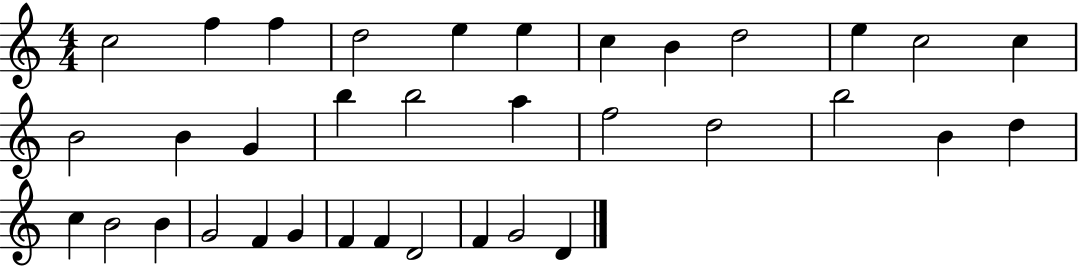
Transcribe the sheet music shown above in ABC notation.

X:1
T:
M:4/4
L:1/8
K:C
c4 f2 f2 | d4 e2 e2 | c2 B2 d4 | e2 c4 c2 |
B4 B2 G2 | b2 b4 a2 | f4 d4 | b4 B2 d2 |
c2 B4 B2 | G4 F2 G2 | F2 F2 D4 | F2 G4 D2 |]